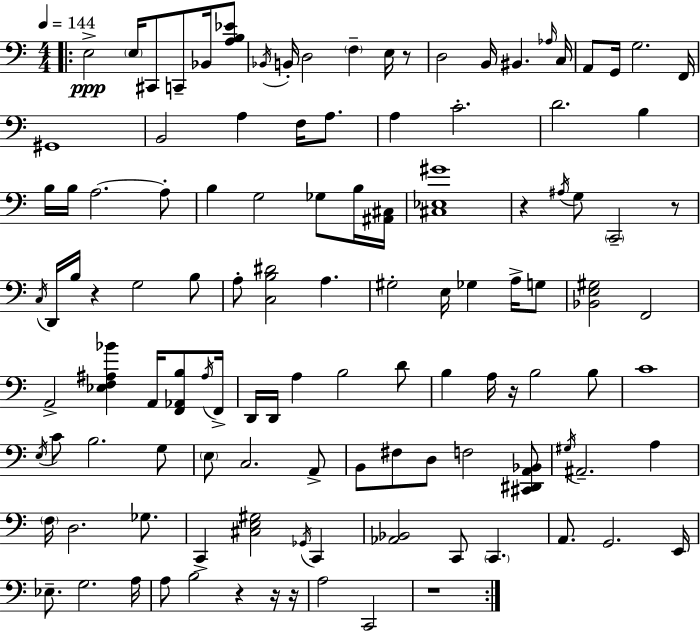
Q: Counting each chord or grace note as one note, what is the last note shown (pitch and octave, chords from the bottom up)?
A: C2